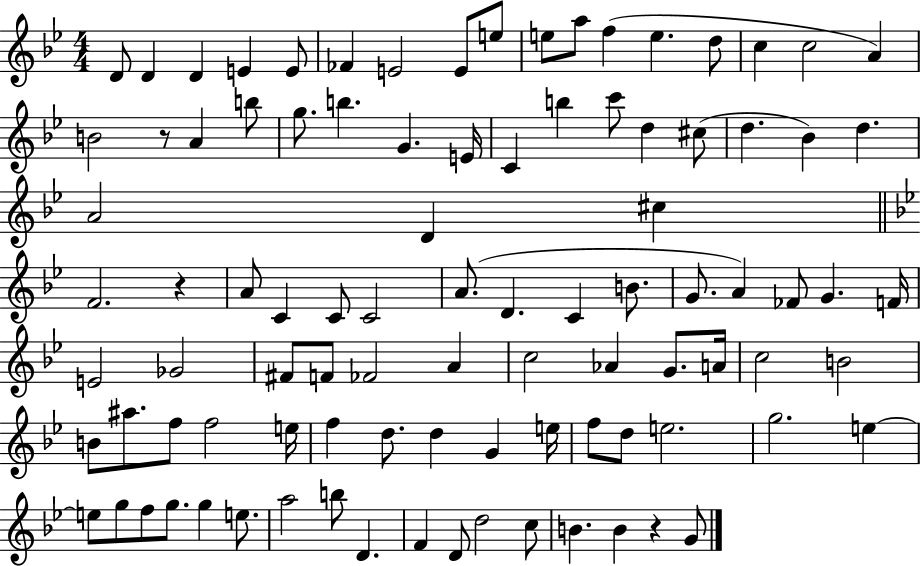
D4/e D4/q D4/q E4/q E4/e Fb4/q E4/h E4/e E5/e E5/e A5/e F5/q E5/q. D5/e C5/q C5/h A4/q B4/h R/e A4/q B5/e G5/e. B5/q. G4/q. E4/s C4/q B5/q C6/e D5/q C#5/e D5/q. Bb4/q D5/q. A4/h D4/q C#5/q F4/h. R/q A4/e C4/q C4/e C4/h A4/e. D4/q. C4/q B4/e. G4/e. A4/q Fb4/e G4/q. F4/s E4/h Gb4/h F#4/e F4/e Fb4/h A4/q C5/h Ab4/q G4/e. A4/s C5/h B4/h B4/e A#5/e. F5/e F5/h E5/s F5/q D5/e. D5/q G4/q E5/s F5/e D5/e E5/h. G5/h. E5/q E5/e G5/e F5/e G5/e. G5/q E5/e. A5/h B5/e D4/q. F4/q D4/e D5/h C5/e B4/q. B4/q R/q G4/e